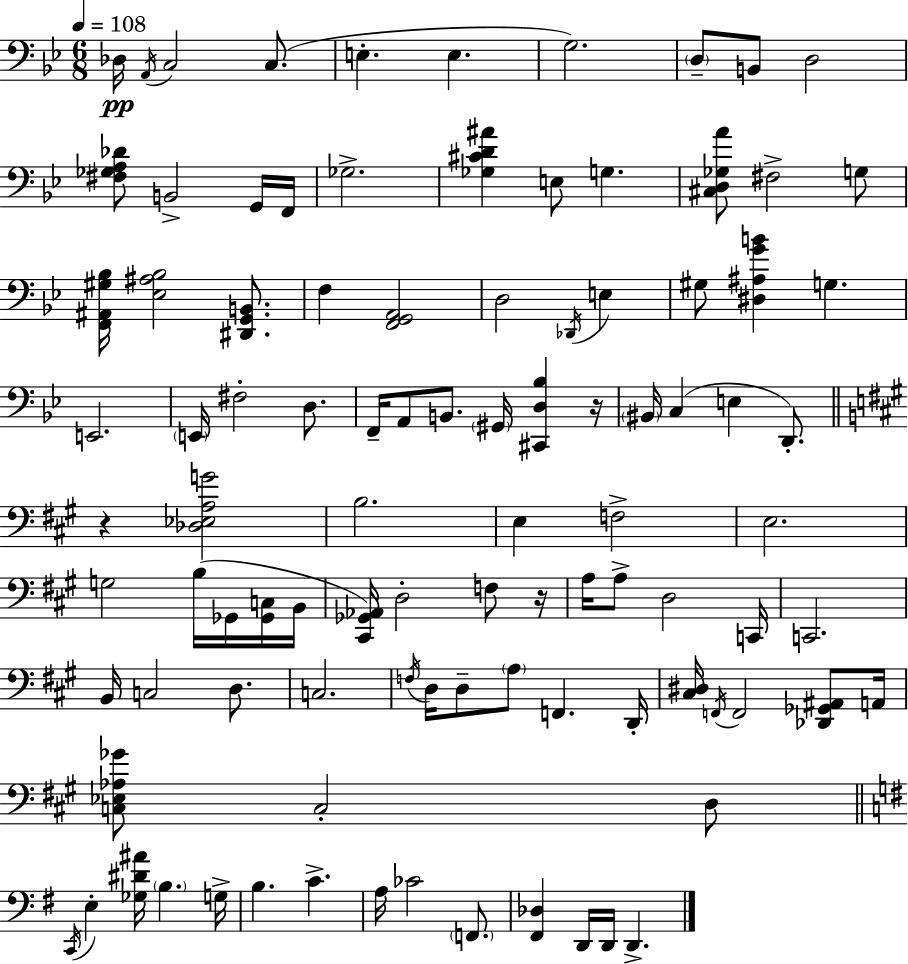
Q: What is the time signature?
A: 6/8